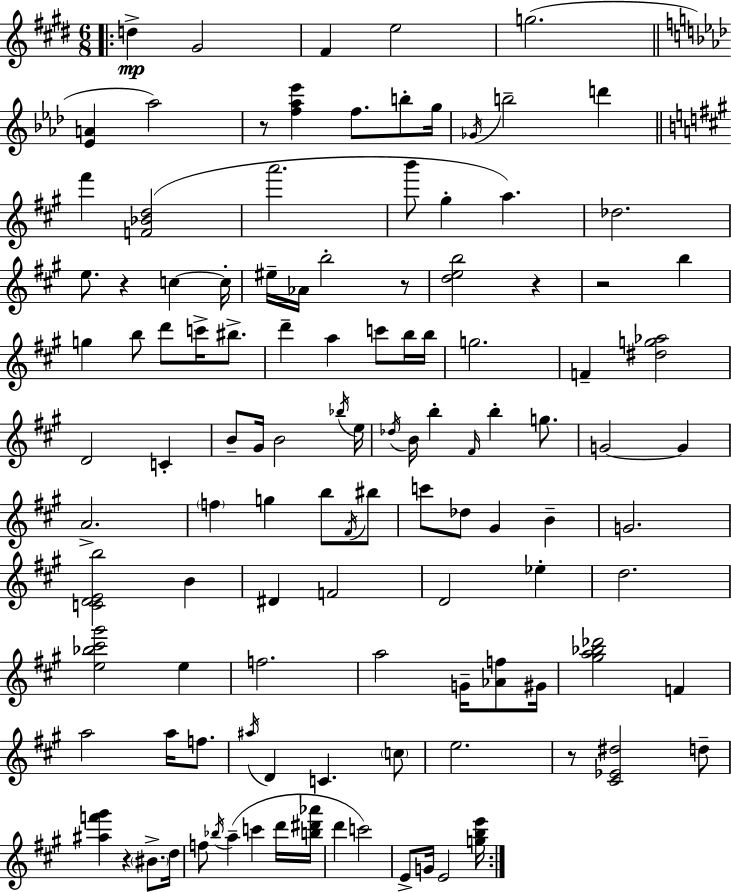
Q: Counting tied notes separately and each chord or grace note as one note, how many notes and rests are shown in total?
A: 116